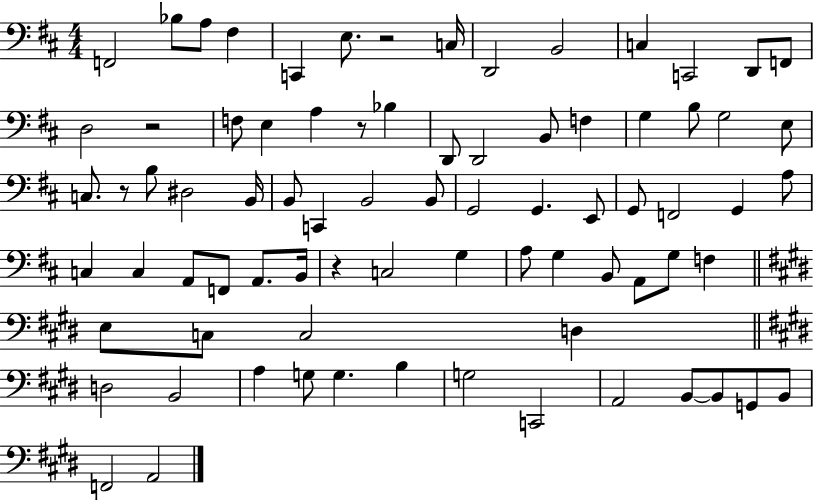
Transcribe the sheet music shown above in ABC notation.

X:1
T:
M:4/4
L:1/8
K:D clef=bass
=F,,4 _B, A, ^F,2 | =C,,2 E,3/2 z4 =C,/2 | D,,4 B,,4 | =C,2 =C,,4 D,, =F,, |
D,4 z4 | =F, E,2 A,2 z _B,2 | D,, D,,4 B,, =F,2 | G,2 B, G,4 E, |
=C,3/2 z B, ^D,4 B,,/2 | B,, =C,,2 B,,4 B,, | G,,4 G,,3 E,, | G,, =F,,4 G,,2 A, |
=C,2 =C,2 A,, =F,, A,,3/2 B,,/2 | z2 =C,4 G,2 | A, G,2 B,, A,, G, =F,2 ||
K:E clef=bass
E, =C, =C,4 =D,2 ||
K:E clef=bass
=D,4 B,,4 | A,2 =G, =G,3 B,2 | =G,4 =C,,4 | A,,4 B,,- B,, =G,, B,, |
=F,,4 A,,4 |]